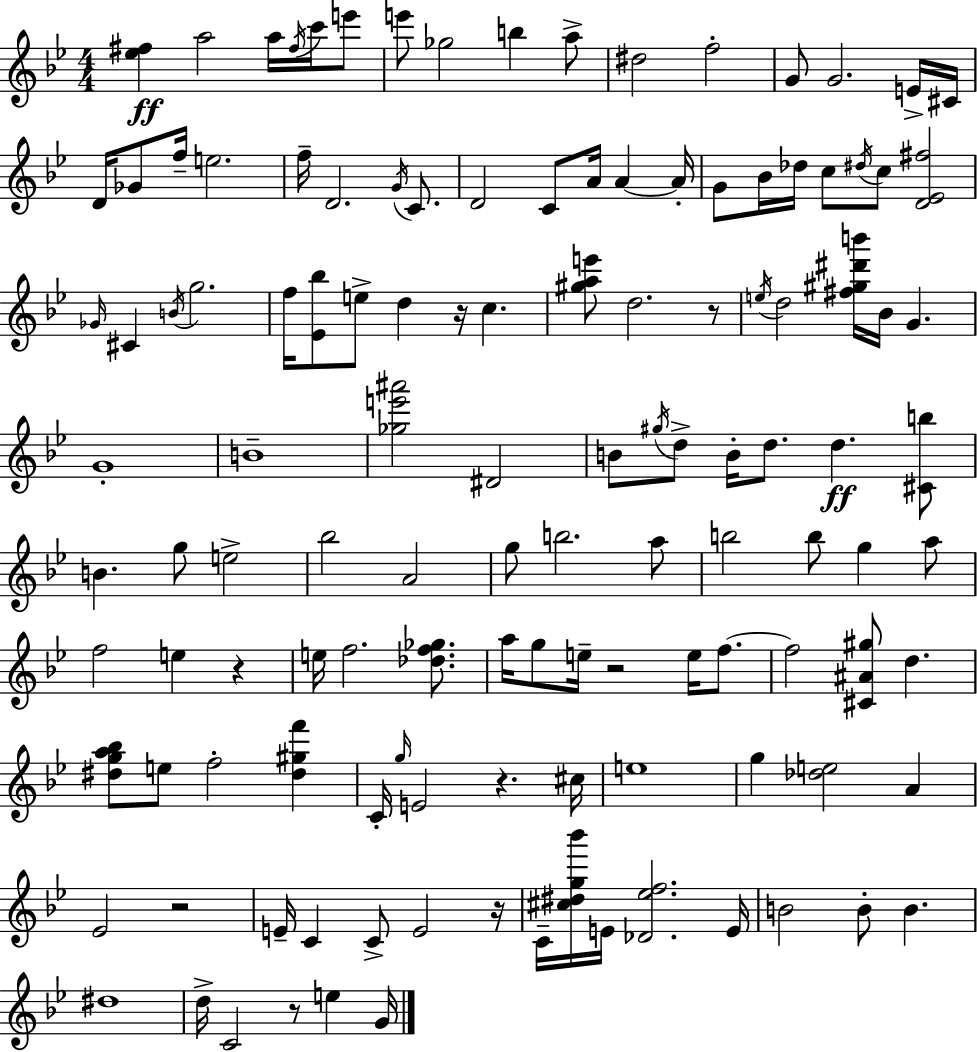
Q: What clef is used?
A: treble